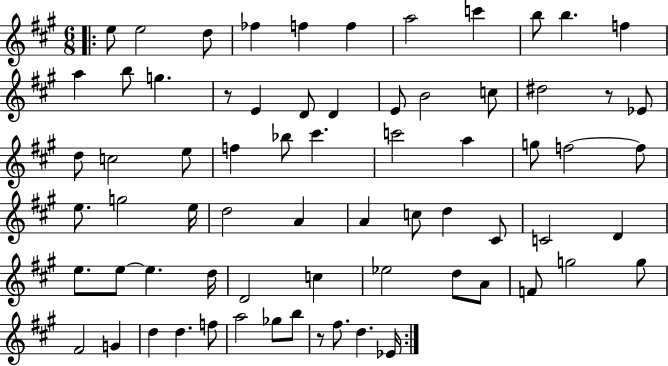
X:1
T:
M:6/8
L:1/8
K:A
|: e e4 d | _f2 =f2 =f2 | a4 =c'2 | b b3 =f2 |
a2 b =g3 | z E2 D D2 | E B4 =c | ^d4 z _E |
d =c4 e | =f2 _b c'3 | =c'4 a2 | =g =f4- =f |
e3/2 =g4 e/2 | d4 A2 | A2 =c d2 ^C | =C4 D2 |
e3/2 e- e3 d/2 | D4 =c2 | _e4 d A | =F =g4 =g |
F4 =G2 | d2 d3 =f | a4 _g b | z f3/2 d3 _E/2 :|